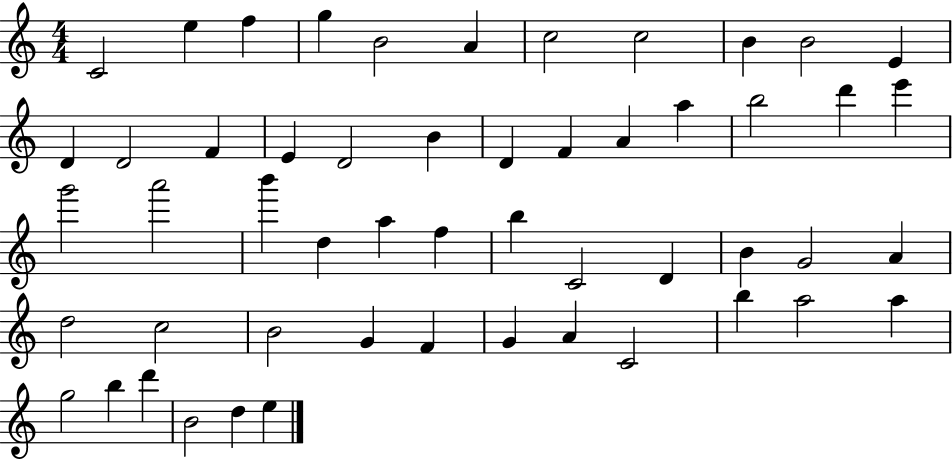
C4/h E5/q F5/q G5/q B4/h A4/q C5/h C5/h B4/q B4/h E4/q D4/q D4/h F4/q E4/q D4/h B4/q D4/q F4/q A4/q A5/q B5/h D6/q E6/q G6/h A6/h B6/q D5/q A5/q F5/q B5/q C4/h D4/q B4/q G4/h A4/q D5/h C5/h B4/h G4/q F4/q G4/q A4/q C4/h B5/q A5/h A5/q G5/h B5/q D6/q B4/h D5/q E5/q